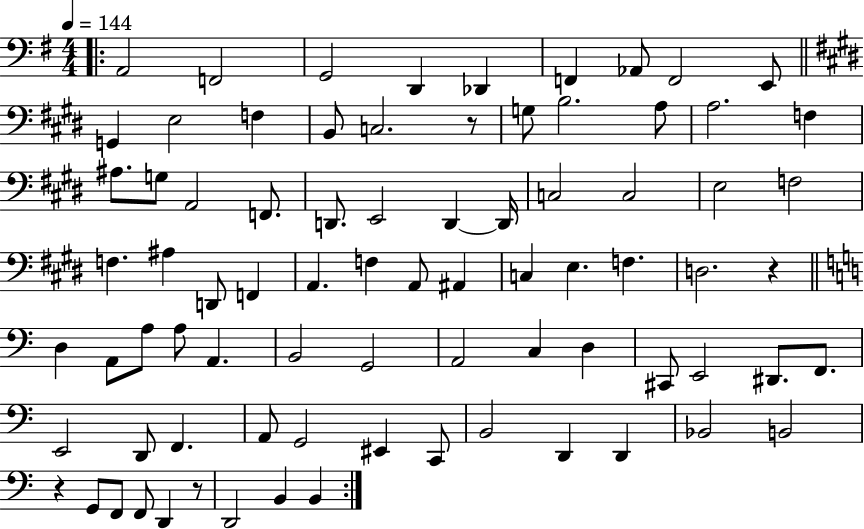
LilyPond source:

{
  \clef bass
  \numericTimeSignature
  \time 4/4
  \key g \major
  \tempo 4 = 144
  \repeat volta 2 { \bar ".|:" a,2 f,2 | g,2 d,4 des,4 | f,4 aes,8 f,2 e,8 | \bar "||" \break \key e \major g,4 e2 f4 | b,8 c2. r8 | g8 b2. a8 | a2. f4 | \break ais8. g8 a,2 f,8. | d,8. e,2 d,4~ d,16 | c2 c2 | e2 f2 | \break f4. ais4 d,8 f,4 | a,4. f4 a,8 ais,4 | c4 e4. f4. | d2. r4 | \break \bar "||" \break \key c \major d4 a,8 a8 a8 a,4. | b,2 g,2 | a,2 c4 d4 | cis,8 e,2 dis,8. f,8. | \break e,2 d,8 f,4. | a,8 g,2 eis,4 c,8 | b,2 d,4 d,4 | bes,2 b,2 | \break r4 g,8 f,8 f,8 d,4 r8 | d,2 b,4 b,4 | }
}